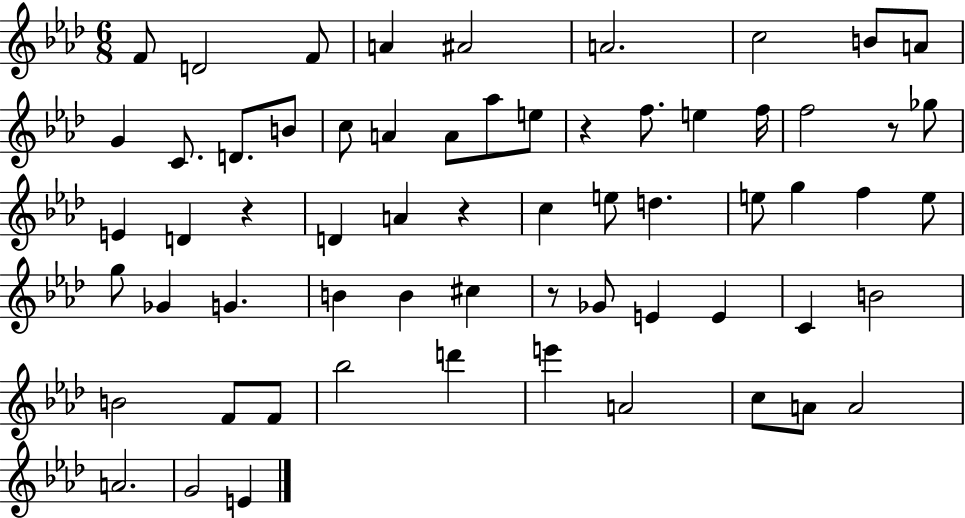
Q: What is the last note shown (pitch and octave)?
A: E4